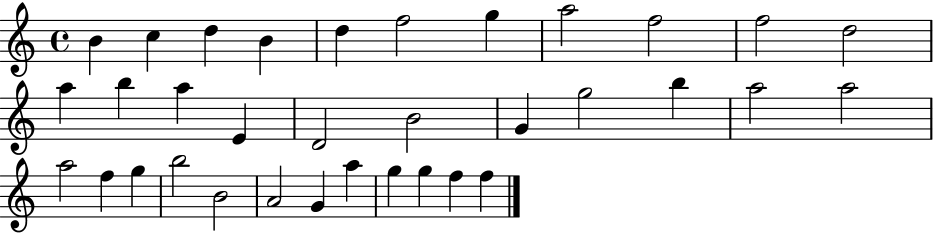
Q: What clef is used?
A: treble